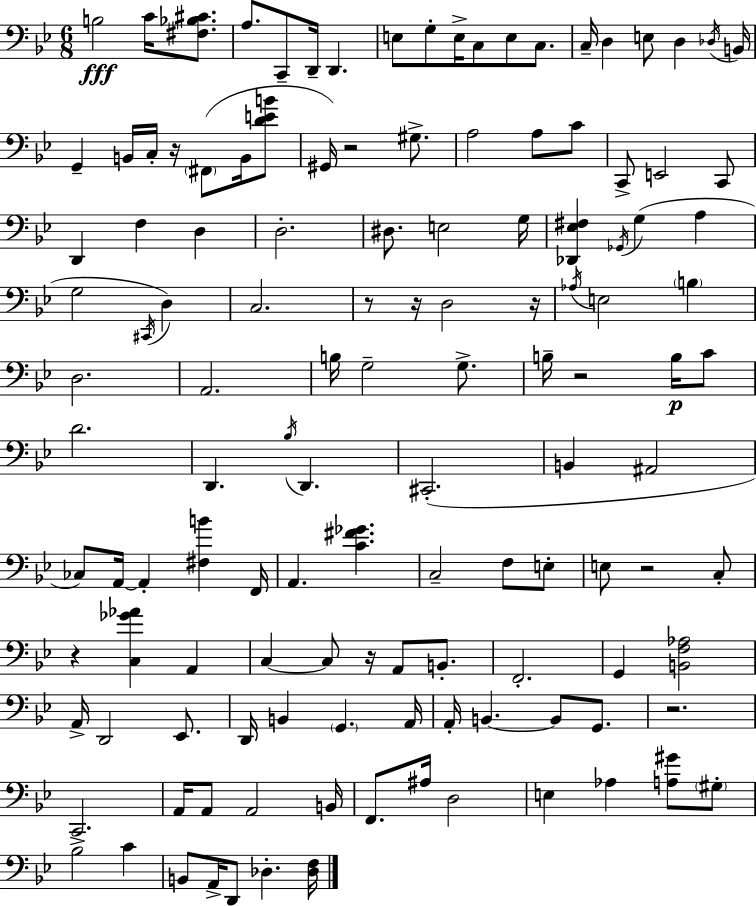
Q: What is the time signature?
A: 6/8